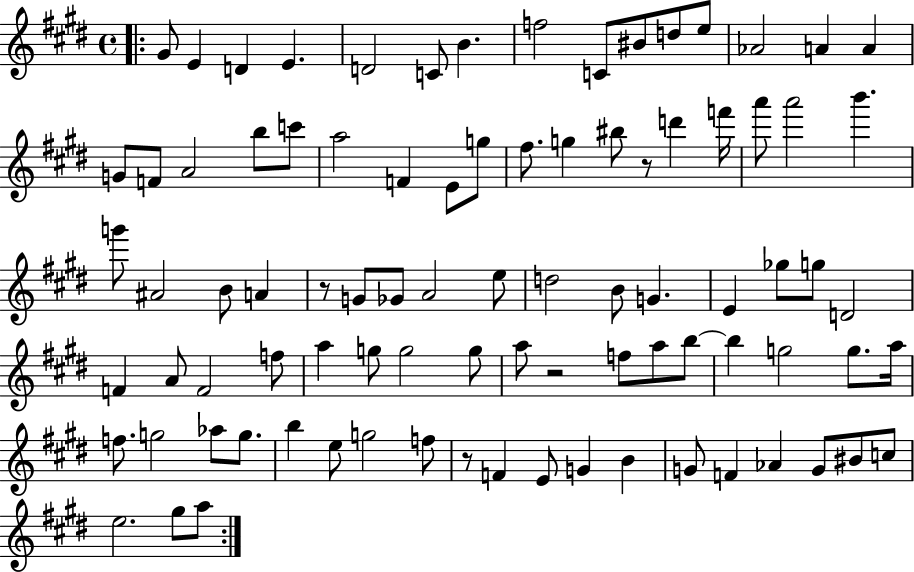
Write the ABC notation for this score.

X:1
T:
M:C
L:1/8
K:E
|: G E2 =D2 E3 | =D4 =C B3 | =f4 =C ^B =d e | _A4 =A2 =A2 |
=G =F A4 b =c' | a4 =F2 E =g | f3/2 =g2 ^b z =d'2 =f'/2 | a' a'4 b'3 |
=g' ^A4 B =A2 | z =G _G A4 e | =d4 B =G3 | E2 _g =g =D4 |
=F2 A =F4 =f | a2 =g =g4 =g | a z4 =f a b- | b2 =g4 =g3/2 a/2 |
=f3/2 =g4 _a =g3/2 | b2 e =g4 =f | z =F2 E =G2 B2 | =G =F2 _A2 =G ^B =c |
e6 g a :|